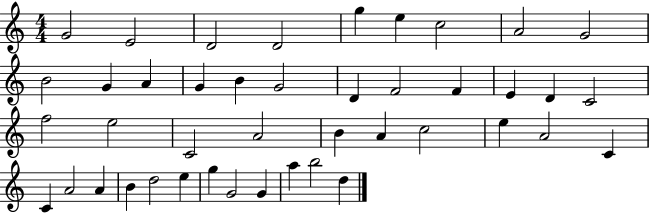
X:1
T:
M:4/4
L:1/8
K:C
G4 E4 | D4 D4 | g2 e2 c4 | A4 G4 |
B4 G2 A2 | G2 B2 G4 | D2 F4 F2 | E2 D2 C4 |
f4 e4 | C4 A4 | B2 A2 c4 | e2 A4 C2 |
C2 A4 A2 | B2 d4 e2 | g2 G4 G2 | a2 b4 d2 |]